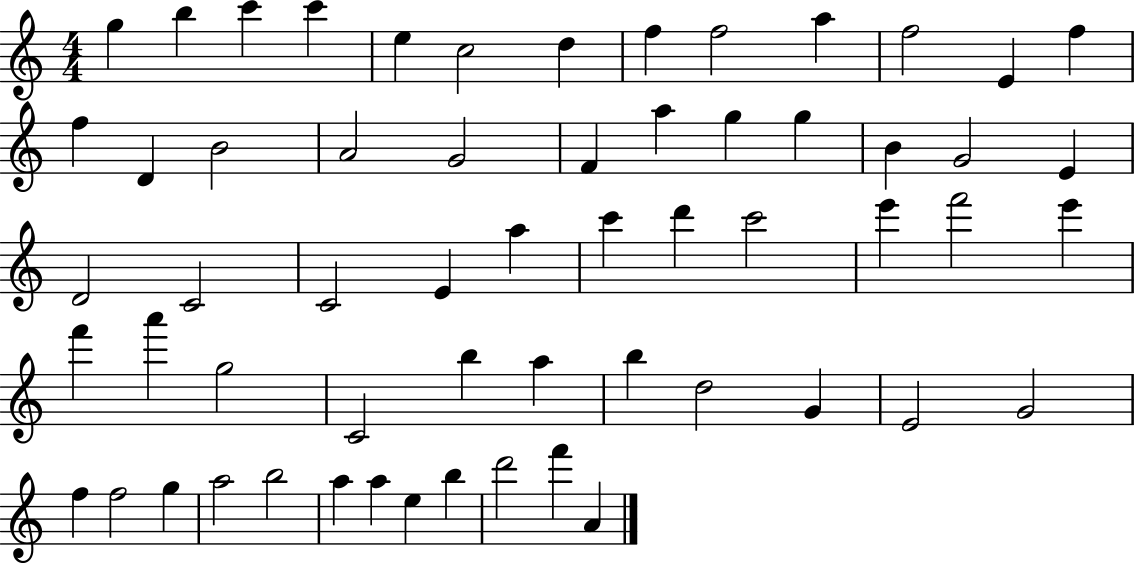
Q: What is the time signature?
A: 4/4